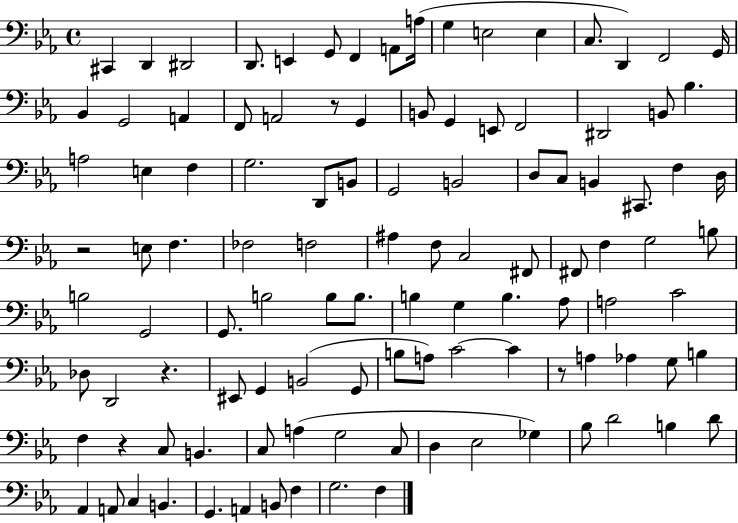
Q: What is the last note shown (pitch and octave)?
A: F3